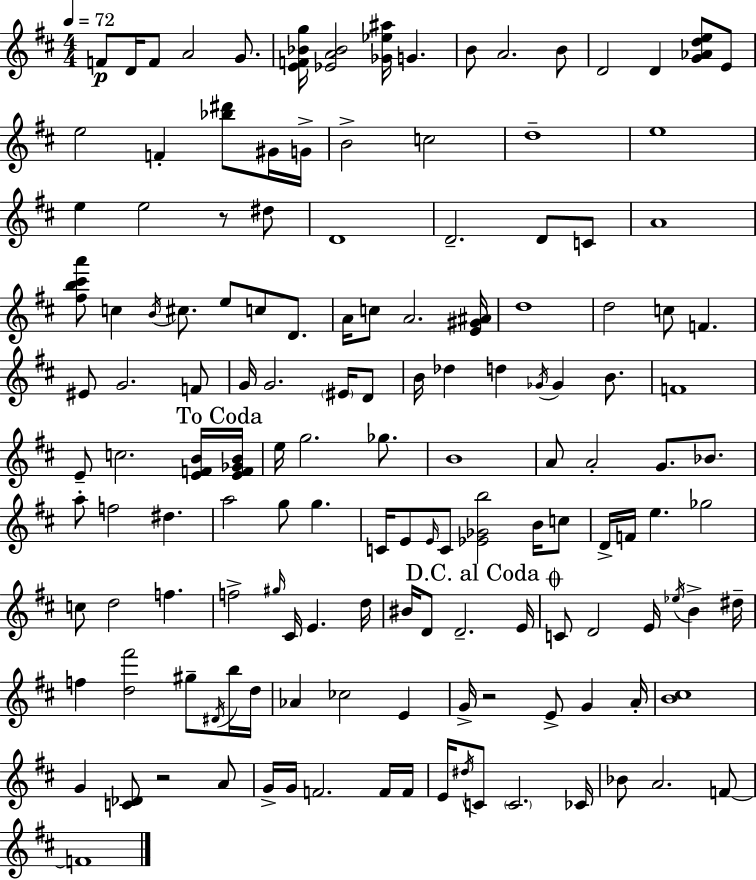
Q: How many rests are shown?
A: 3